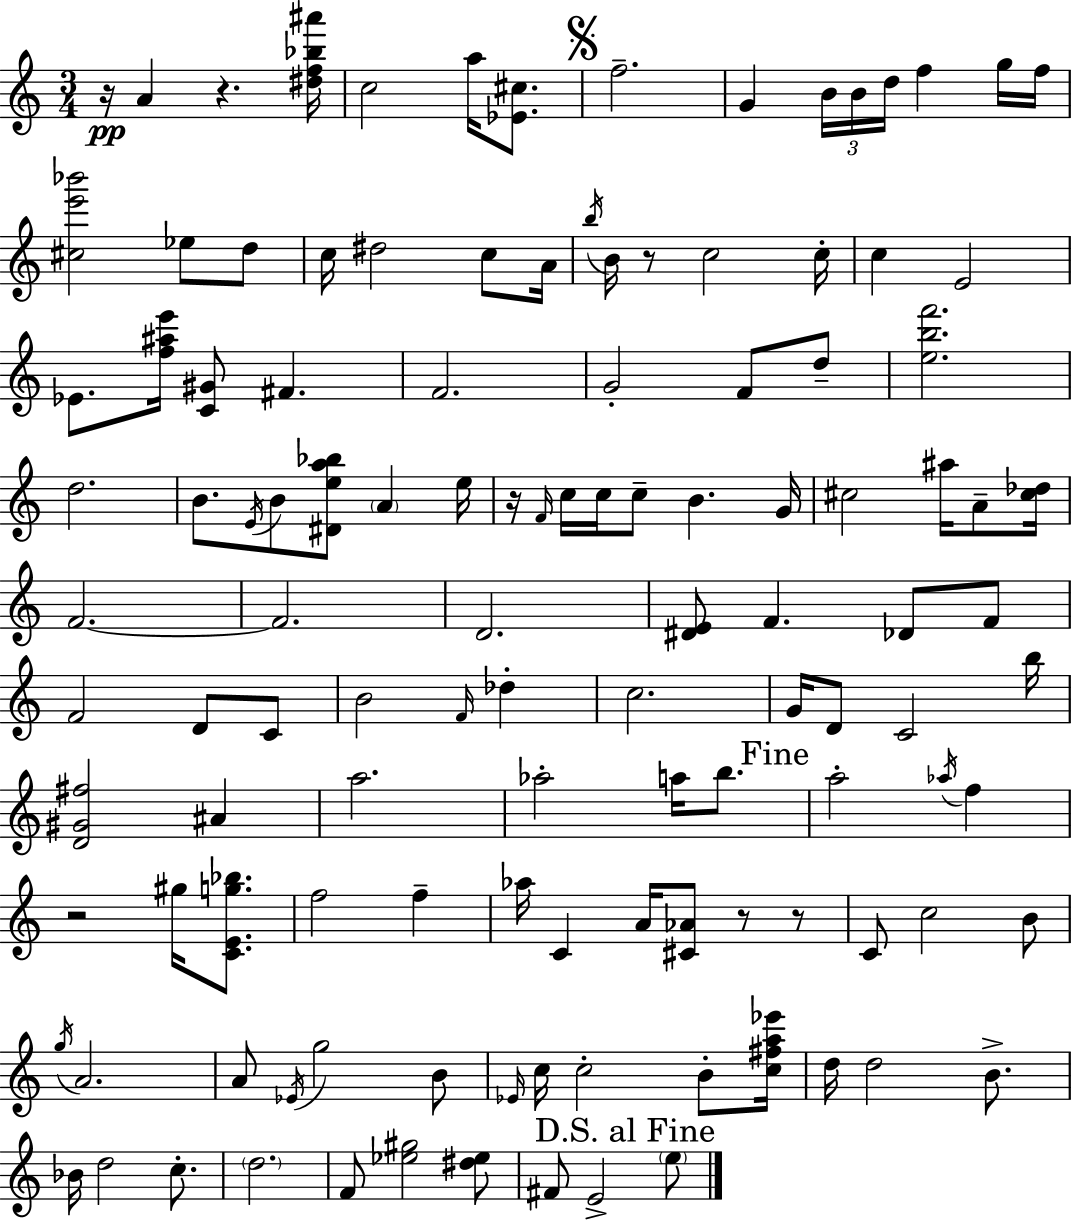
{
  \clef treble
  \numericTimeSignature
  \time 3/4
  \key a \minor
  r16\pp a'4 r4. <dis'' f'' bes'' ais'''>16 | c''2 a''16 <ees' cis''>8. | \mark \markup { \musicglyph "scripts.segno" } f''2.-- | g'4 \tuplet 3/2 { b'16 b'16 d''16 } f''4 g''16 f''16 | \break <cis'' e''' bes'''>2 ees''8 d''8 | c''16 dis''2 c''8 a'16 | \acciaccatura { b''16 } b'16 r8 c''2 c''16-. | c''4 e'2 | \break ees'8. <f'' ais'' e'''>16 <c' gis'>8 fis'4. | f'2. | g'2-. f'8 d''8-- | <e'' b'' f'''>2. | \break d''2. | b'8. \acciaccatura { e'16 } b'8 <dis' e'' a'' bes''>8 \parenthesize a'4 e''16 | r16 \grace { f'16 } c''16 c''16 c''8-- b'4. g'16 | cis''2 ais''16 a'8-- <cis'' des''>16 | \break f'2.~ | f'2. | d'2. | <dis' e'>8 f'4. des'8 f'8 | \break f'2 d'8 c'8 | b'2 \grace { f'16 } des''4-. | c''2. | g'16 d'8 c'2 b''16 | \break <d' gis' fis''>2 ais'4 | a''2. | aes''2-. a''16 b''8. | \once \override Score.RehearsalMark.break-visibility = #begin-of-line-invisible \once \override Score.RehearsalMark.self-alignment-X = #RIGHT \mark "Fine" a''2-. \acciaccatura { aes''16 } f''4 | \break r2 gis''16 <c' e' g'' bes''>8. | f''2 f''4-- | aes''16 c'4 a'16 <cis' aes'>8 r8 r8 | c'8 c''2 b'8 | \break \acciaccatura { g''16 } a'2. | a'8 \acciaccatura { ees'16 } g''2 b'8 | \grace { ees'16 } c''16 c''2-. b'8-. <c'' fis'' a'' ees'''>16 | d''16 d''2 b'8.-> | \break bes'16 d''2 c''8.-. | \parenthesize d''2. | f'8 <ees'' gis''>2 <dis'' ees''>8 | fis'8 e'2-> \parenthesize e''8 | \break \once \override Score.RehearsalMark.break-visibility = #begin-of-line-invisible \once \override Score.RehearsalMark.self-alignment-X = #RIGHT \mark "D.S. al Fine" \bar "|."
}